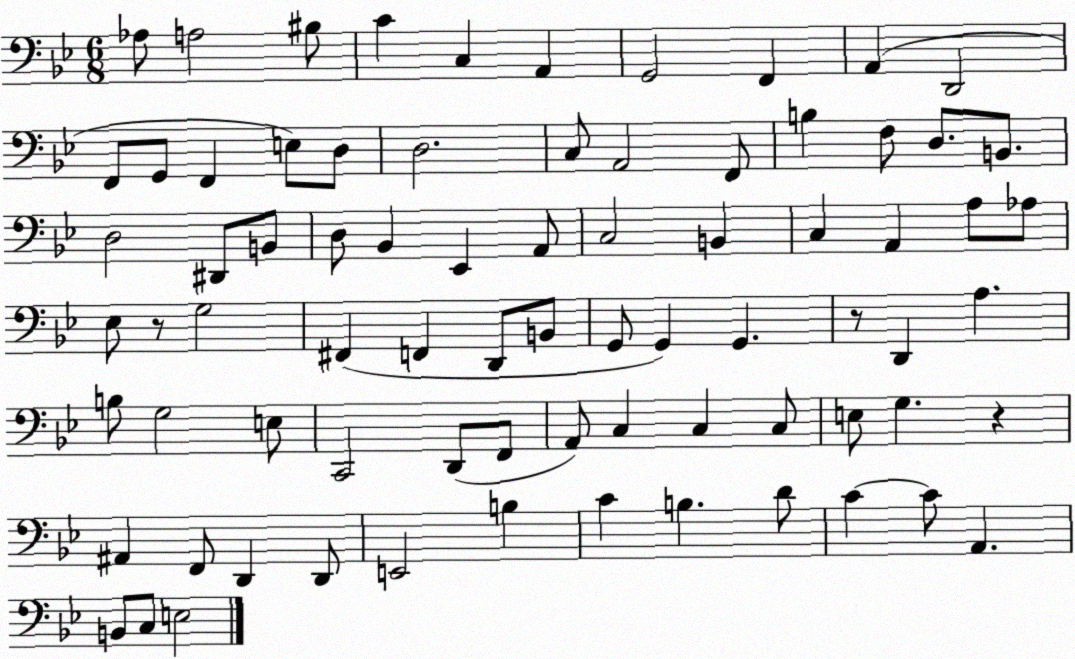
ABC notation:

X:1
T:
M:6/8
L:1/8
K:Bb clef=bass
_A, =A,4 ^B, | C2 C,2 A,,2 | G,,4 F,,2 | (A,,2 D,,4 |
F,, G,, F,,2 =E,) D, | D,6 | C, A,,4 F,, | =B,2 F, D,3/2 =B,,3/2 |
D,4 ^D,, =B,, | D, B,,2 E,,2 A,, | C,4 =B,,2 | C,2 A,,2 A, _A, |
E, z G,4 | (^F,,2 =F,,2 D,, =B,, | G,, G,,2) G,,3 | z D,,2 A,3 |
=B, G,4 =E, | C,,4 (D,, F,, | A,,) C,2 C,2 C, | =E, G,3 z2 |
^A,,2 F,, D,,2 D,, | =E,,4 =B,2 | C2 =B,3 D | C2- C A,,3 |
=B,, C, =E,4 |]